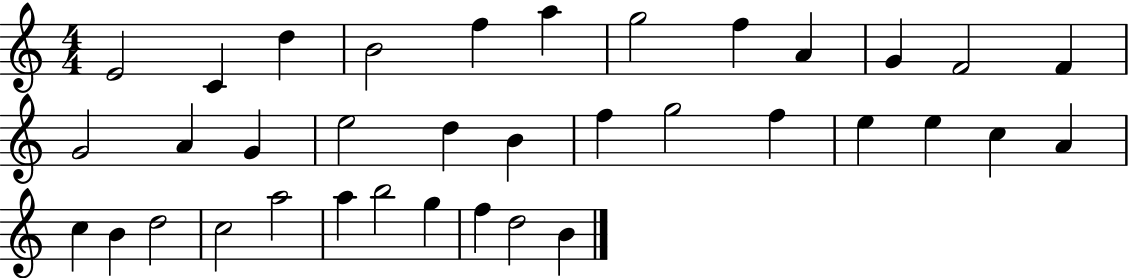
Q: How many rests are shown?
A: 0